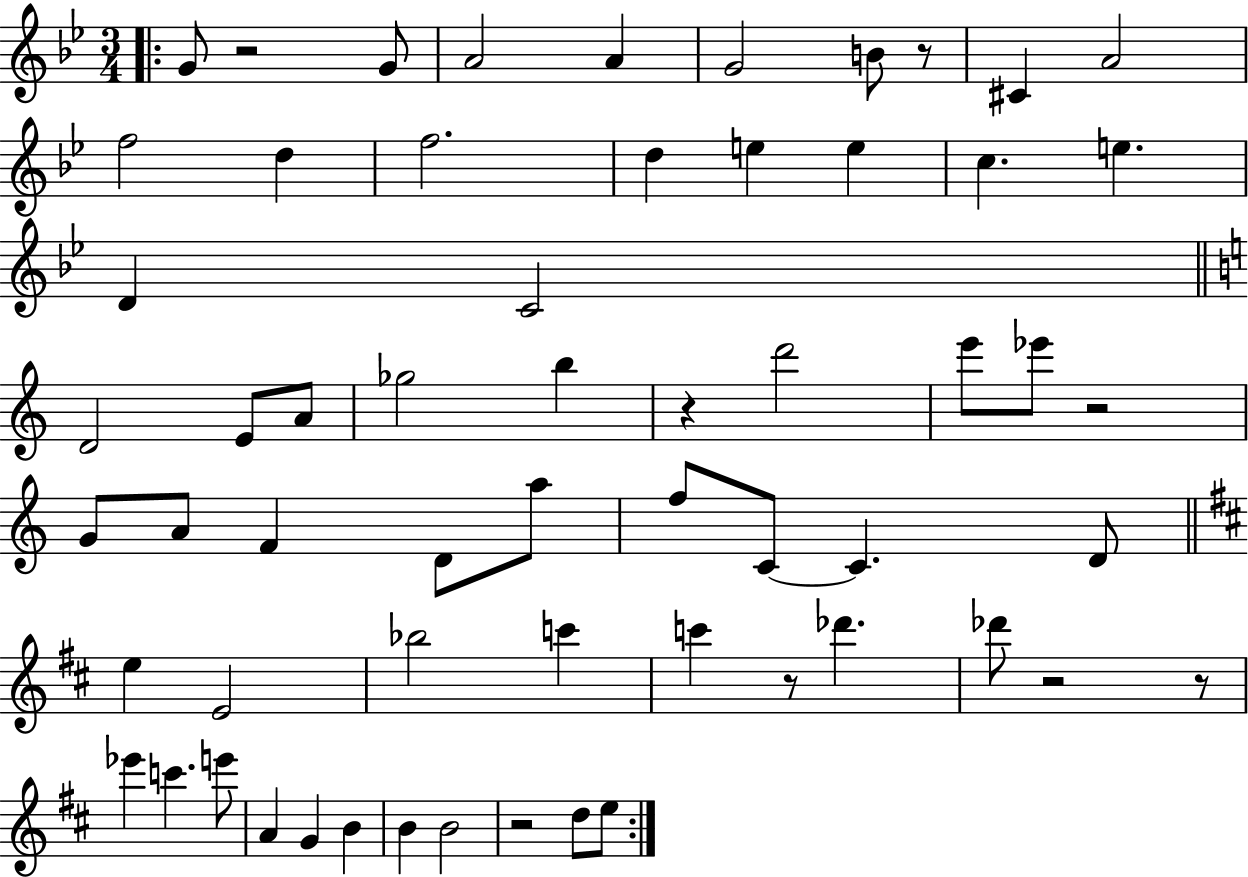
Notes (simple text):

G4/e R/h G4/e A4/h A4/q G4/h B4/e R/e C#4/q A4/h F5/h D5/q F5/h. D5/q E5/q E5/q C5/q. E5/q. D4/q C4/h D4/h E4/e A4/e Gb5/h B5/q R/q D6/h E6/e Eb6/e R/h G4/e A4/e F4/q D4/e A5/e F5/e C4/e C4/q. D4/e E5/q E4/h Bb5/h C6/q C6/q R/e Db6/q. Db6/e R/h R/e Eb6/q C6/q. E6/e A4/q G4/q B4/q B4/q B4/h R/h D5/e E5/e